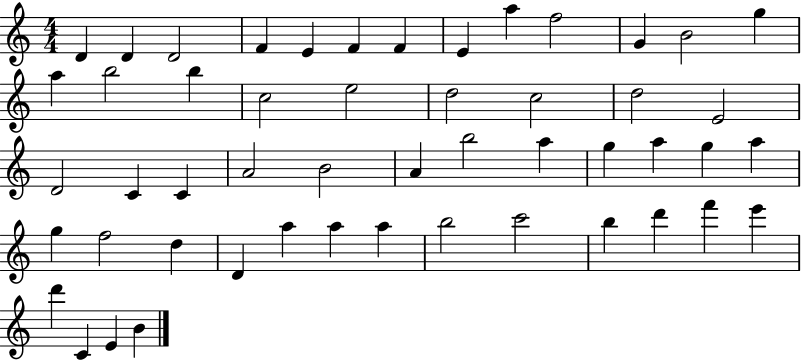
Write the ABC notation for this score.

X:1
T:
M:4/4
L:1/8
K:C
D2 D2 D4 | F2 E2 F2 F2 | E2 a2 f4 | G2 B4 g2 |
a2 b4 b2 | c4 e4 | d4 c4 | d4 E4 |
D4 C2 C2 | A4 B4 | A2 b4 a2 | g2 a2 g2 a2 |
g2 f4 d2 | D2 a2 a2 a2 | b4 c'4 | b2 d'2 f'2 e'2 |
d'2 C2 E2 B2 |]